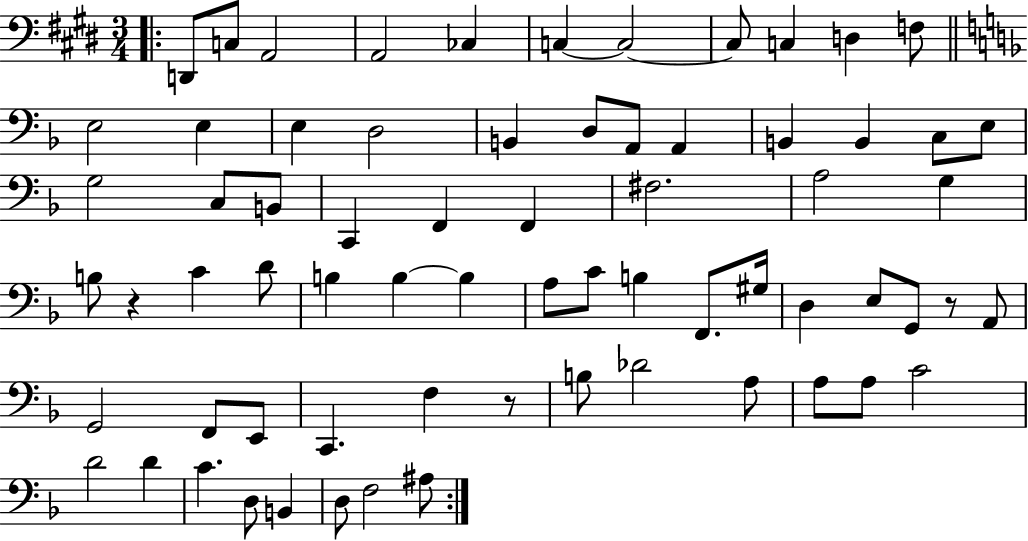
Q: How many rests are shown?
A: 3